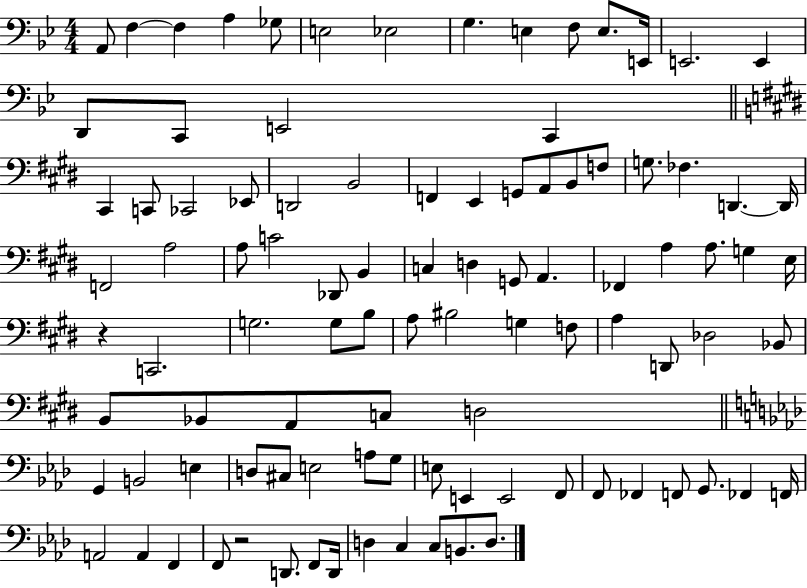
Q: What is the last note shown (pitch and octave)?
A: D3